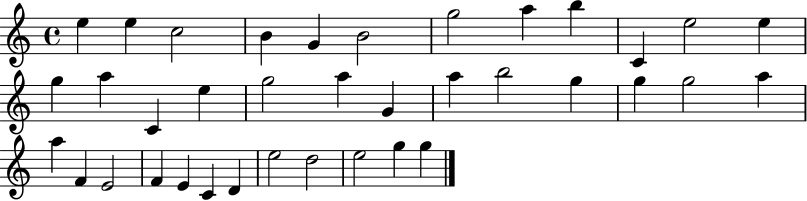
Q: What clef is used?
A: treble